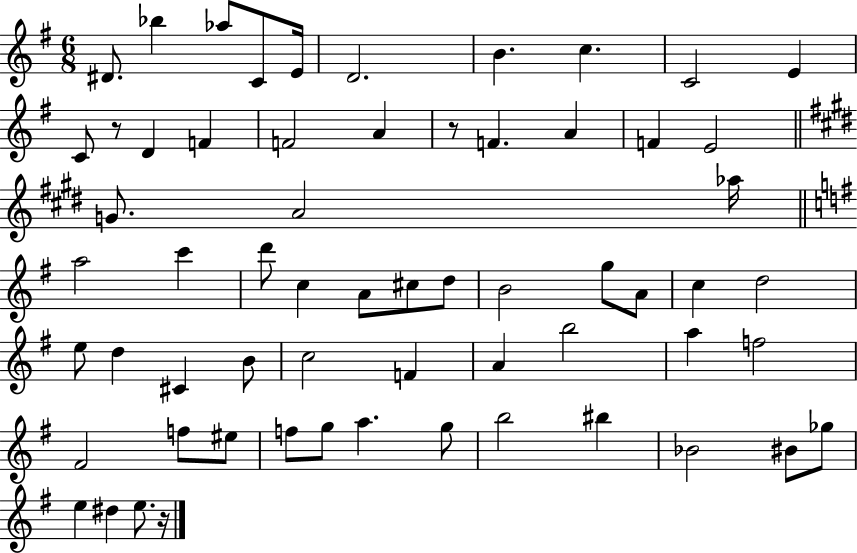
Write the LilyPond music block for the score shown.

{
  \clef treble
  \numericTimeSignature
  \time 6/8
  \key g \major
  dis'8. bes''4 aes''8 c'8 e'16 | d'2. | b'4. c''4. | c'2 e'4 | \break c'8 r8 d'4 f'4 | f'2 a'4 | r8 f'4. a'4 | f'4 e'2 | \break \bar "||" \break \key e \major g'8. a'2 aes''16 | \bar "||" \break \key g \major a''2 c'''4 | d'''8 c''4 a'8 cis''8 d''8 | b'2 g''8 a'8 | c''4 d''2 | \break e''8 d''4 cis'4 b'8 | c''2 f'4 | a'4 b''2 | a''4 f''2 | \break fis'2 f''8 eis''8 | f''8 g''8 a''4. g''8 | b''2 bis''4 | bes'2 bis'8 ges''8 | \break e''4 dis''4 e''8. r16 | \bar "|."
}